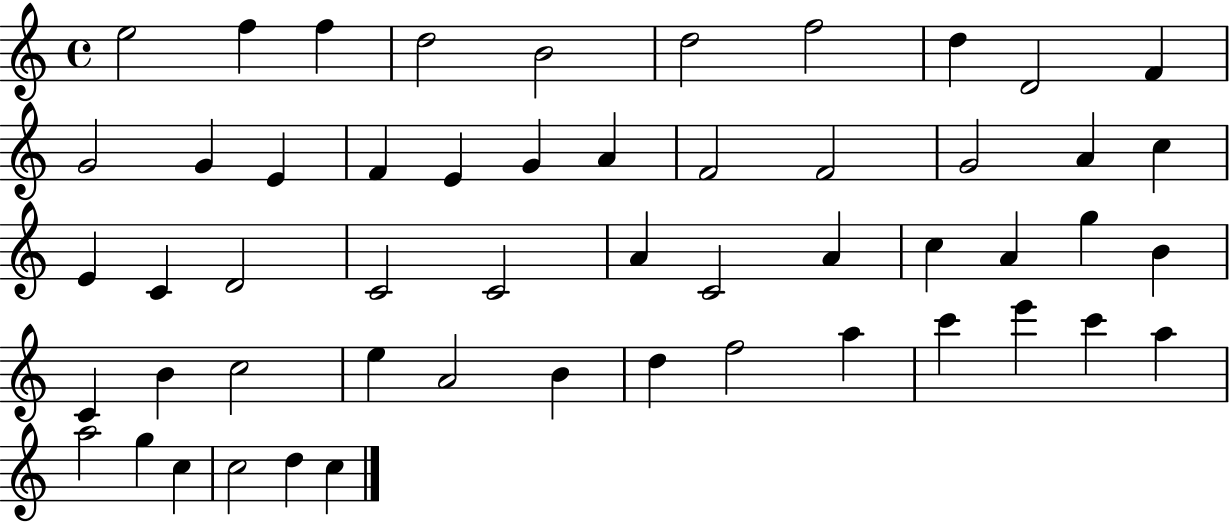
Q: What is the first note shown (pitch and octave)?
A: E5